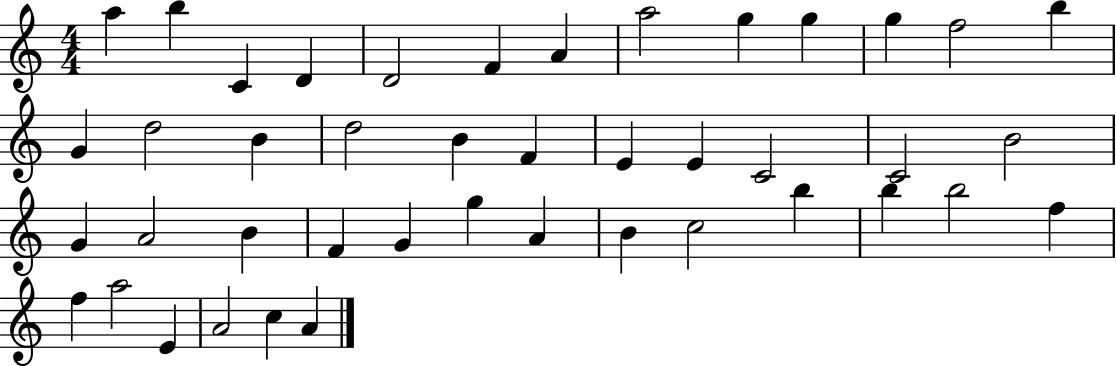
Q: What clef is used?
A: treble